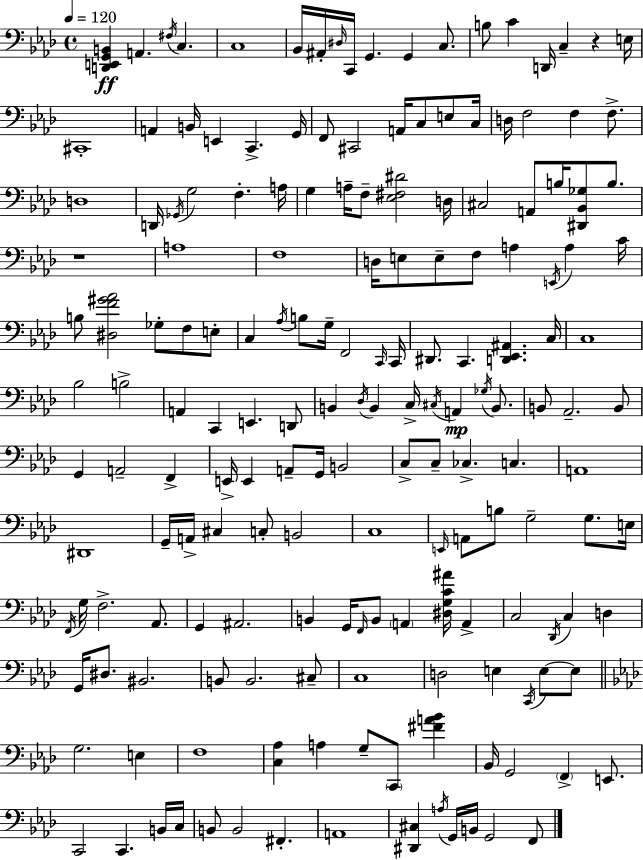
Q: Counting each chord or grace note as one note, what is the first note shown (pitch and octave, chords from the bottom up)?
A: [D2,E2,G2,B2]